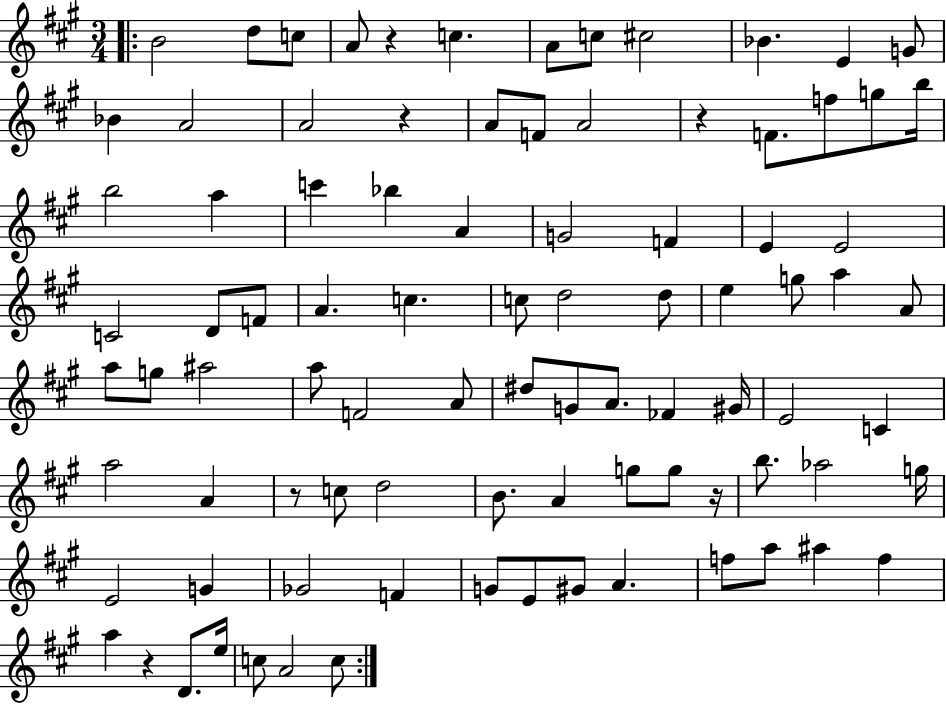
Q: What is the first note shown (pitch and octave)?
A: B4